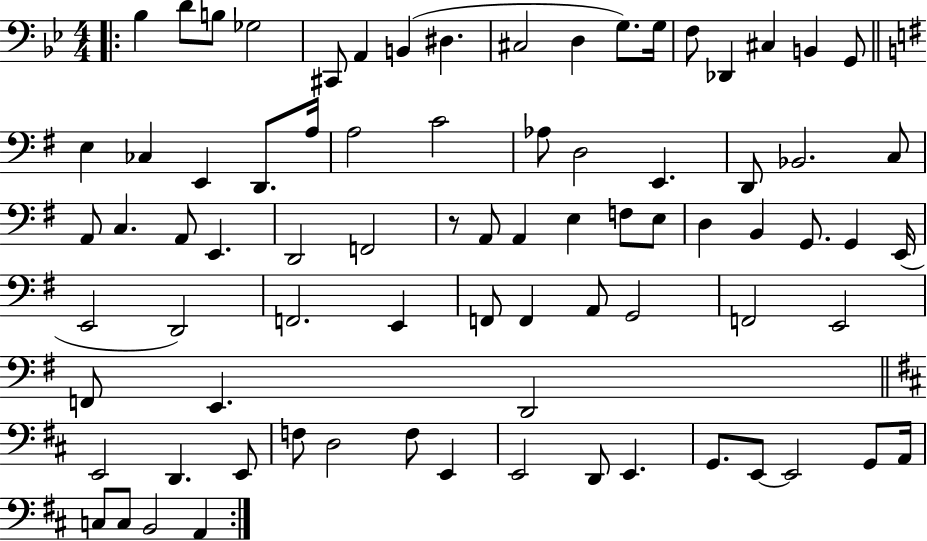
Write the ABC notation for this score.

X:1
T:
M:4/4
L:1/8
K:Bb clef=bass
|: B,2 D =B, _G,4 | ^C,, A,,2 (=B,,2 ^D,3 | ^C,4 D,2 G,3/2) G,/2 | F, _D,,2 ^C,2 =B,,2 G,, ||
K:G clef=bass
E,2 _C,2 E,,2 D,,3/2 A,/2 | A,4 C4 | _A, D,4 E,,3 | D,, _B,,6 C, |
A,, C,3 A,, E,,3 | D,,4 =F,,4 | z A,, A,,2 E,2 =F, E, | D,2 B,,2 G,,3/2 G,,2 (E,,/2 |
E,,4 D,,4) | =F,,6 E,,2 | =F,, =F,,2 A,, G,,4 | =F,,4 E,,4 |
=F,, E,,3 D,,4 ||
K:D clef=bass
E,,4 D,,3 E,, | =F, D,4 =F, E,,2 | E,,4 D,, E,,3 | G,,3/2 E,,- E,,4 G,, A,,/2 |
=C, =C, B,,4 A,,2 :|